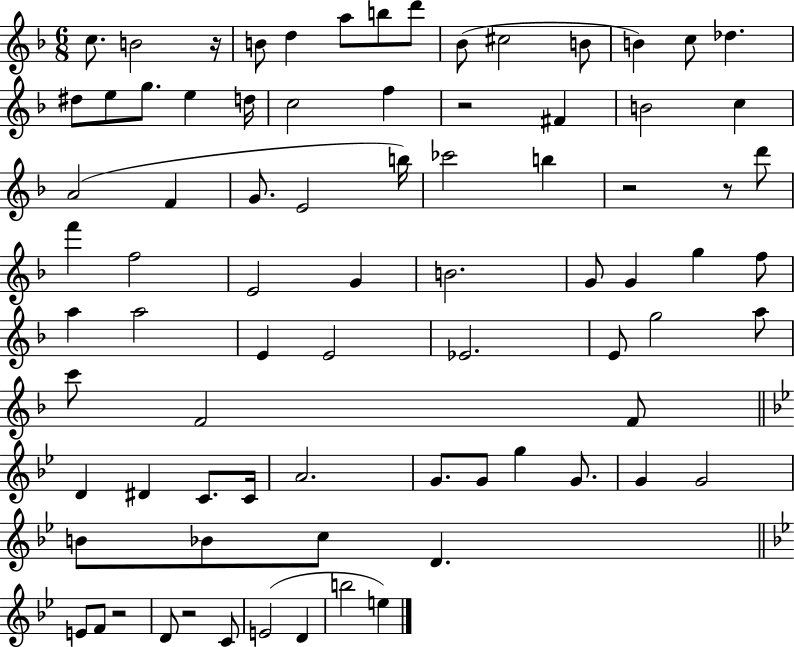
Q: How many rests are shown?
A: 6